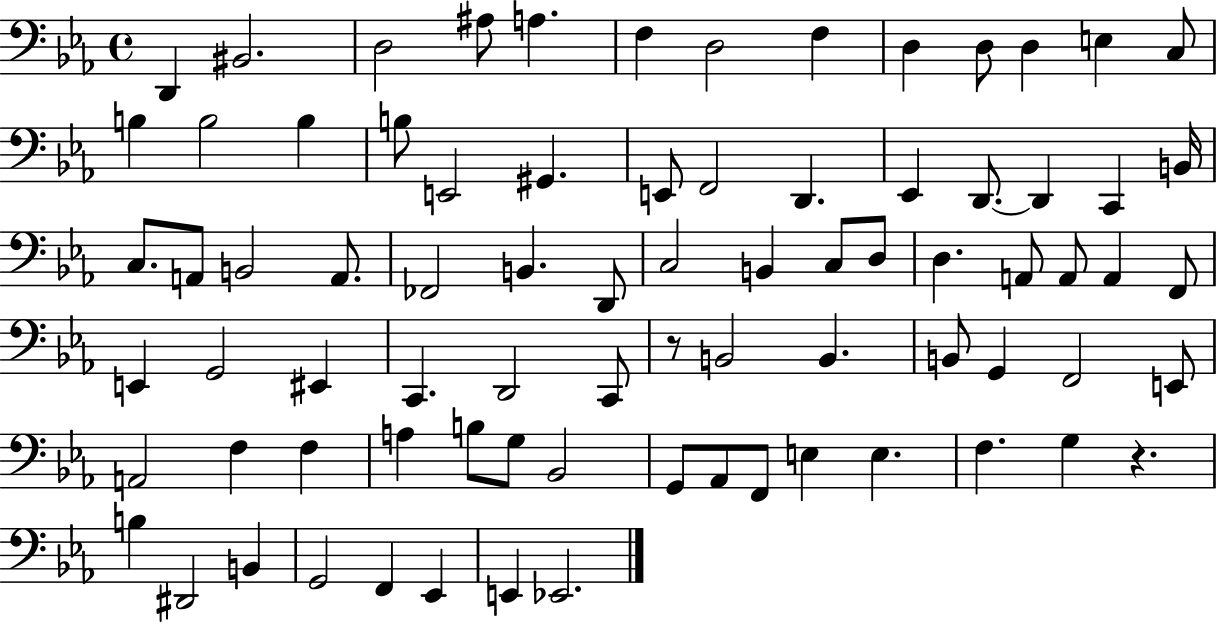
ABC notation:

X:1
T:
M:C
L:1/8
K:Eb clef=bass
D,,2 ^B,,6 | D,4 ^A, =A,3 | F,2 D,4 F,2 | D,2 D, D,2 =E,2 C, |
=B,2 =B,4 =B,2 | =B, =E,,4 ^G,,3 | =E,, F,,4 D,,3 | E,,2 D,,3/2- D,,2 C,,2 =B,,/2 |
C,3/2 =A,, =B,,4 =A,,3/2 | _F,,4 =B,,3 D,, | C,4 =B,,2 C, D, | D,3 =A,, =A,, =A,,2 F,, |
=E,,2 G,,4 ^E,,2 | C,,3 D,,4 C,, | z =B,,4 =B,,3 | =B,, G,,2 F,,4 =E,, |
=A,,4 F,2 F,2 | =A,2 =B, G, _B,,4 | G,, A,, F,, =E,2 =E,3 | F,3 G,2 z3 |
=B,2 ^D,,4 =B,,2 | G,,4 F,,2 E,,2 | =E,,2 _E,,6 |]